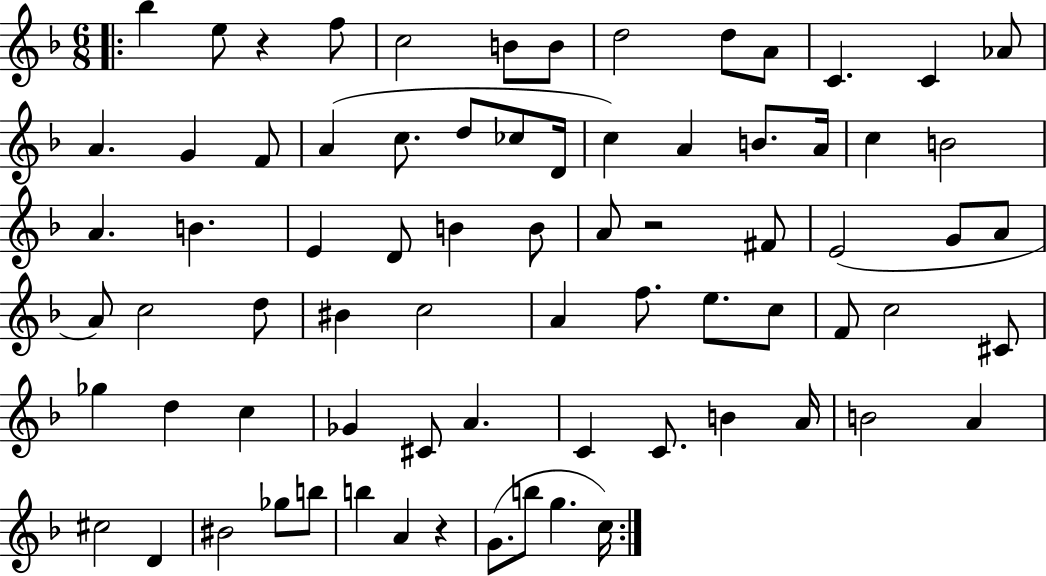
{
  \clef treble
  \numericTimeSignature
  \time 6/8
  \key f \major
  \repeat volta 2 { \bar ".|:" bes''4 e''8 r4 f''8 | c''2 b'8 b'8 | d''2 d''8 a'8 | c'4. c'4 aes'8 | \break a'4. g'4 f'8 | a'4( c''8. d''8 ces''8 d'16 | c''4) a'4 b'8. a'16 | c''4 b'2 | \break a'4. b'4. | e'4 d'8 b'4 b'8 | a'8 r2 fis'8 | e'2( g'8 a'8 | \break a'8) c''2 d''8 | bis'4 c''2 | a'4 f''8. e''8. c''8 | f'8 c''2 cis'8 | \break ges''4 d''4 c''4 | ges'4 cis'8 a'4. | c'4 c'8. b'4 a'16 | b'2 a'4 | \break cis''2 d'4 | bis'2 ges''8 b''8 | b''4 a'4 r4 | g'8.( b''8 g''4. c''16) | \break }
}